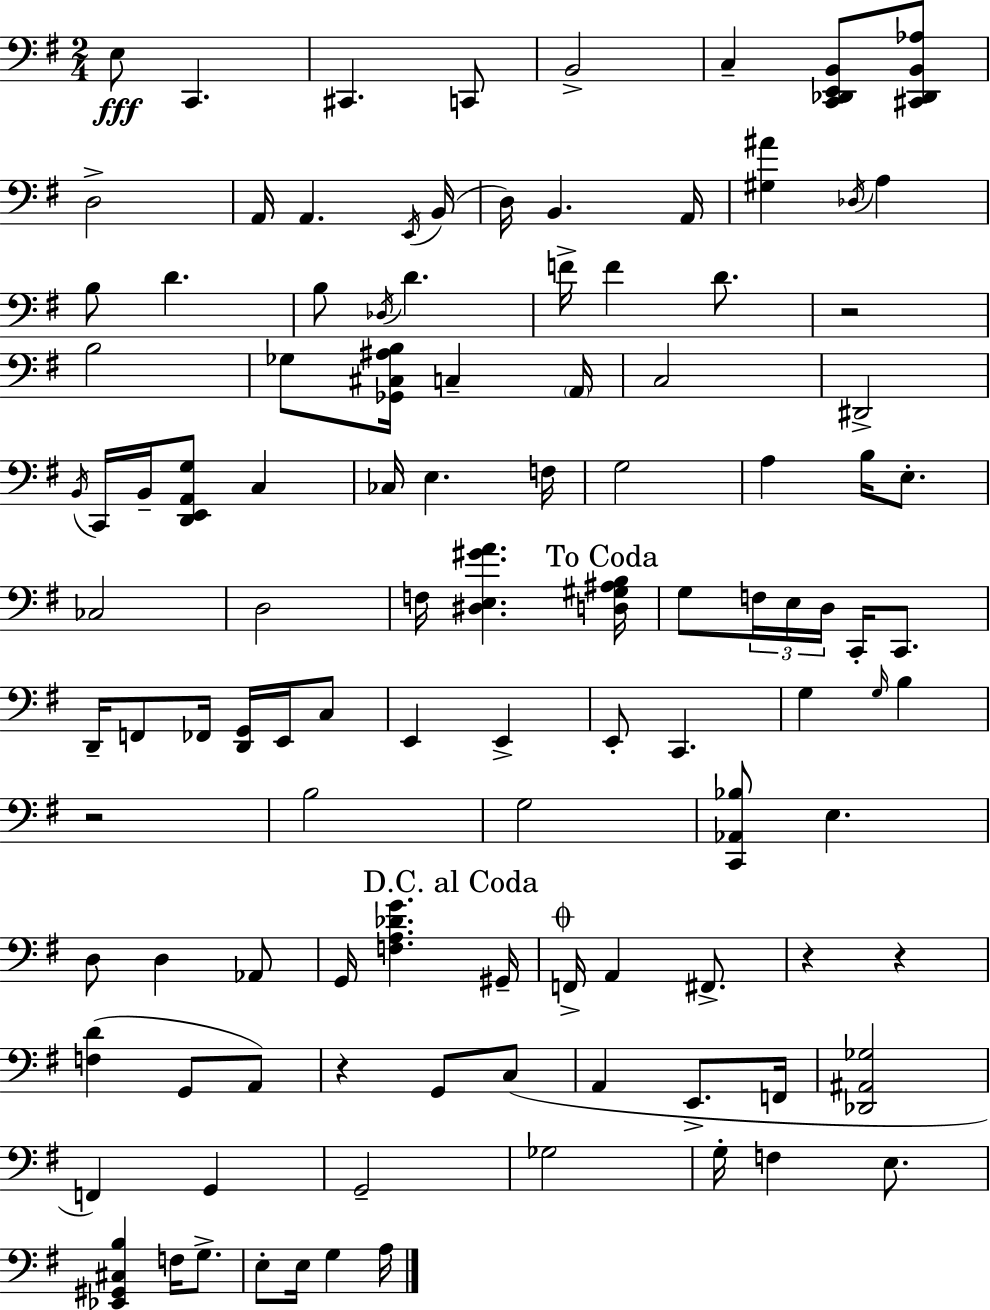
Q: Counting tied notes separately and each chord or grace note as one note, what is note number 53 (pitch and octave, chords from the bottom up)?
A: F3